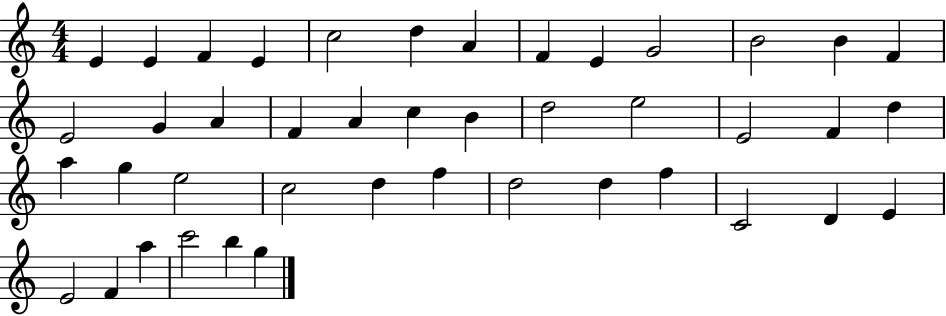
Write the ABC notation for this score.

X:1
T:
M:4/4
L:1/8
K:C
E2 E2 F2 E2 | c4 d2 A2 | F2 E2 G4 | B4 B2 F2 |
E4 G2 A2 | F2 A2 c2 B2 | d4 e4 | E4 F2 d2 |
a2 g2 e4 | c4 d2 f2 | d4 d2 f2 | C4 D2 E2 |
E4 F2 a2 | c'4 b2 g2 |]